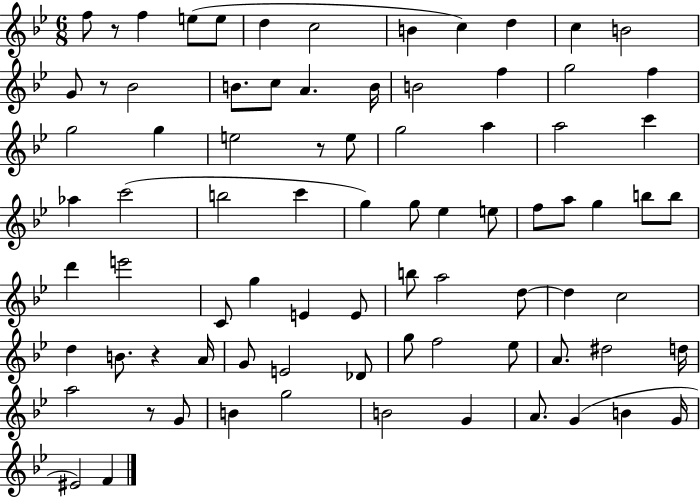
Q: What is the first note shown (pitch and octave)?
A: F5